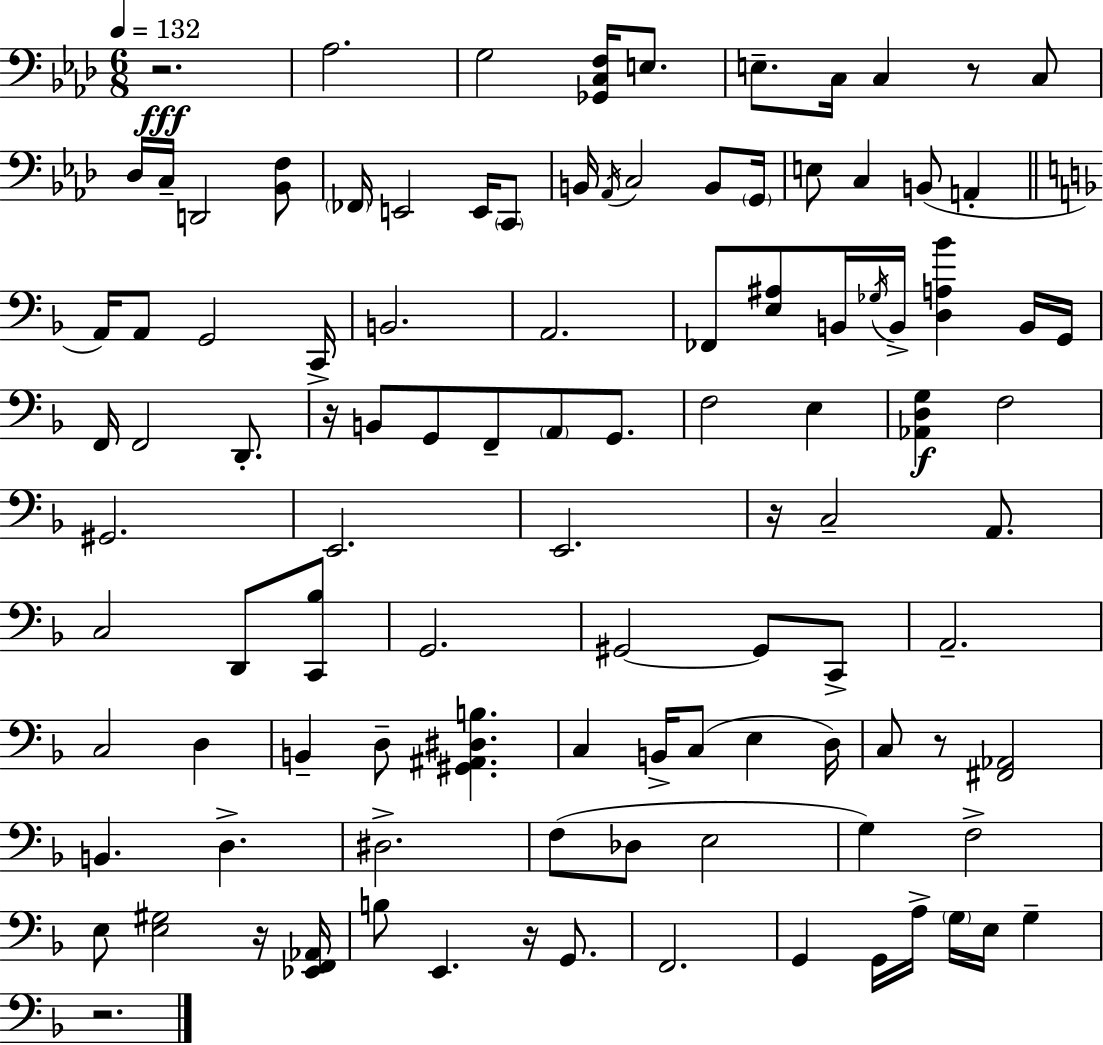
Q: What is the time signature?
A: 6/8